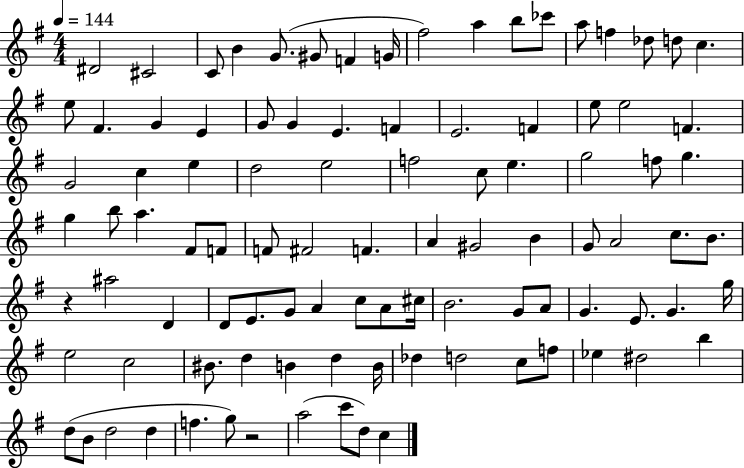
X:1
T:
M:4/4
L:1/8
Q:1/4=144
K:G
^D4 ^C4 | C B2 (G3/2 ^G =F2 =G/2 | f4) a2 b _c' | a =f2 _d =d c3 |
e F3 G2 E2 | G G2 E3 =F2 | E6 =F2 | e e4 =F3 |
G4 c2 e2 | d4 e4 | =f4 c e3 | g4 =f g3 |
g2 b a3 F =F | =F ^F4 =F3 | A2 ^G4 B2 | G A4 c3/2 B3/2 |
z2 ^a4 D2 | D E3/2 G A2 c A ^c/2 | B6 G A | G3 E3/2 G3 g/2 |
e4 c4 | ^B3/2 d2 =B2 d2 =B/2 | _d2 =d4 c =f | _e2 ^d4 b2 |
(d B d4 d2 | =f3 g) z4 | (a4 c' d) c2 |]